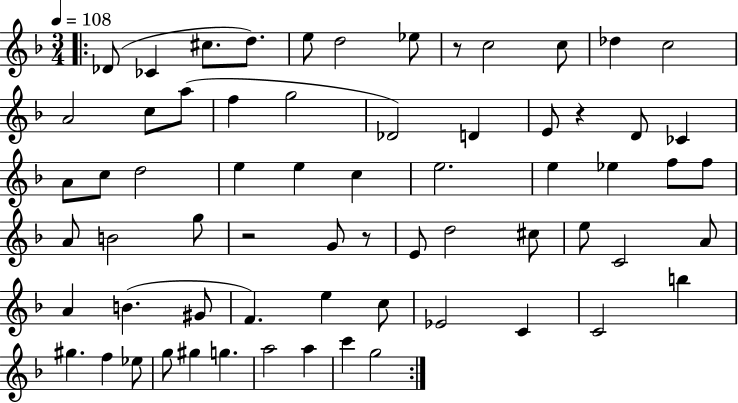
{
  \clef treble
  \numericTimeSignature
  \time 3/4
  \key f \major
  \tempo 4 = 108
  \repeat volta 2 { \bar ".|:" des'8( ces'4 cis''8. d''8.) | e''8 d''2 ees''8 | r8 c''2 c''8 | des''4 c''2 | \break a'2 c''8 a''8( | f''4 g''2 | des'2) d'4 | e'8 r4 d'8 ces'4 | \break a'8 c''8 d''2 | e''4 e''4 c''4 | e''2. | e''4 ees''4 f''8 f''8 | \break a'8 b'2 g''8 | r2 g'8 r8 | e'8 d''2 cis''8 | e''8 c'2 a'8 | \break a'4 b'4.( gis'8 | f'4.) e''4 c''8 | ees'2 c'4 | c'2 b''4 | \break gis''4. f''4 ees''8 | g''8 gis''4 g''4. | a''2 a''4 | c'''4 g''2 | \break }
}